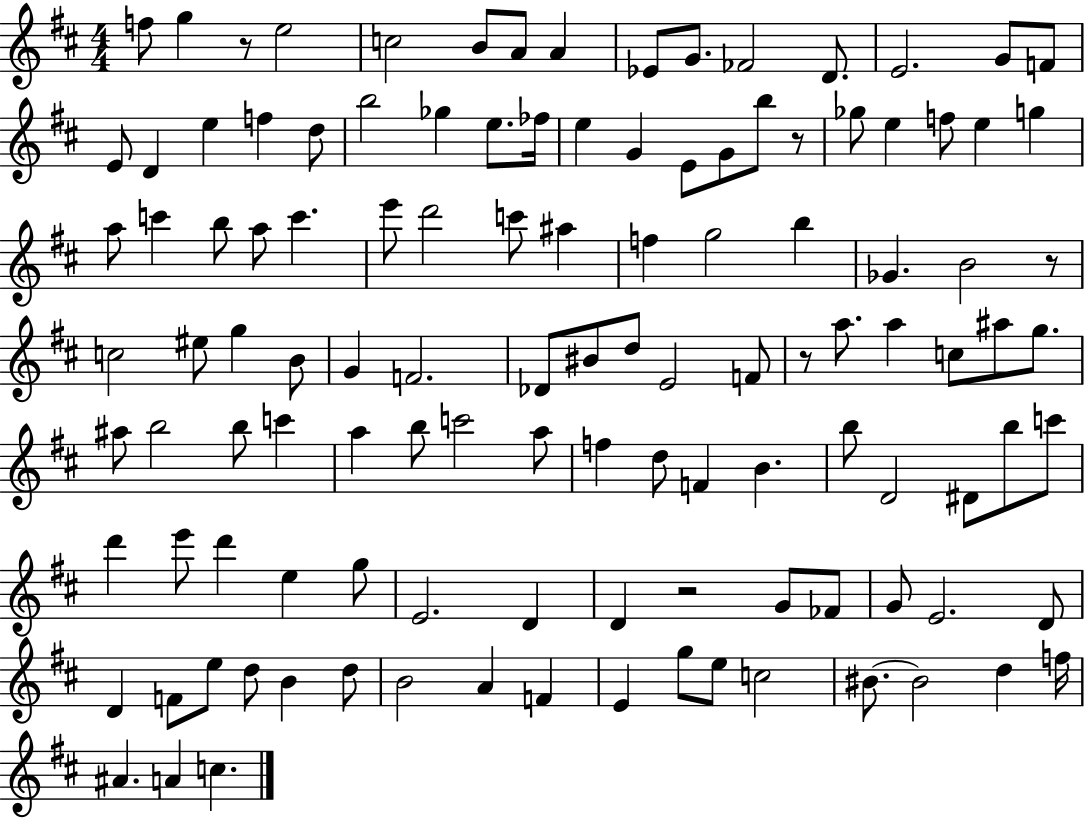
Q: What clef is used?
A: treble